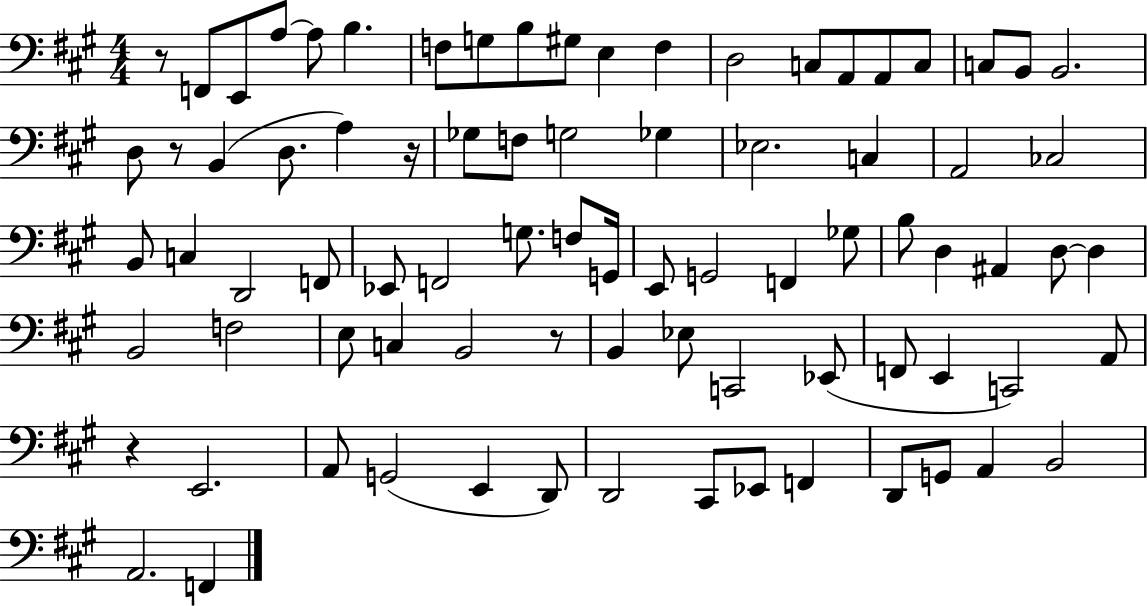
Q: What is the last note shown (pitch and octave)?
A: F2